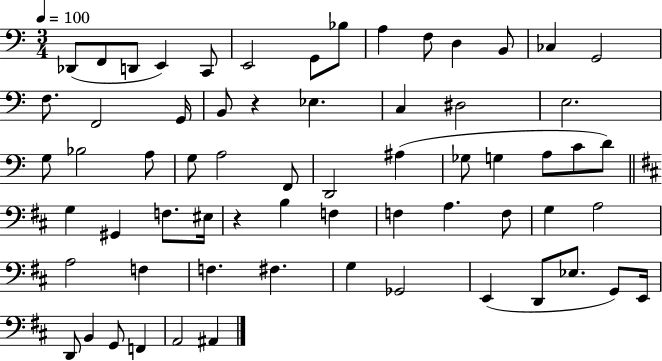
{
  \clef bass
  \numericTimeSignature
  \time 3/4
  \key c \major
  \tempo 4 = 100
  des,8( f,8 d,8 e,4) c,8 | e,2 g,8 bes8 | a4 f8 d4 b,8 | ces4 g,2 | \break f8. f,2 g,16 | b,8 r4 ees4. | c4 dis2 | e2. | \break g8 bes2 a8 | g8 a2 f,8 | d,2 ais4( | ges8 g4 a8 c'8 d'8) | \break \bar "||" \break \key d \major g4 gis,4 f8. eis16 | r4 b4 f4 | f4 a4. f8 | g4 a2 | \break a2 f4 | f4. fis4. | g4 ges,2 | e,4( d,8 ees8. g,8) e,16 | \break d,8 b,4 g,8 f,4 | a,2 ais,4 | \bar "|."
}